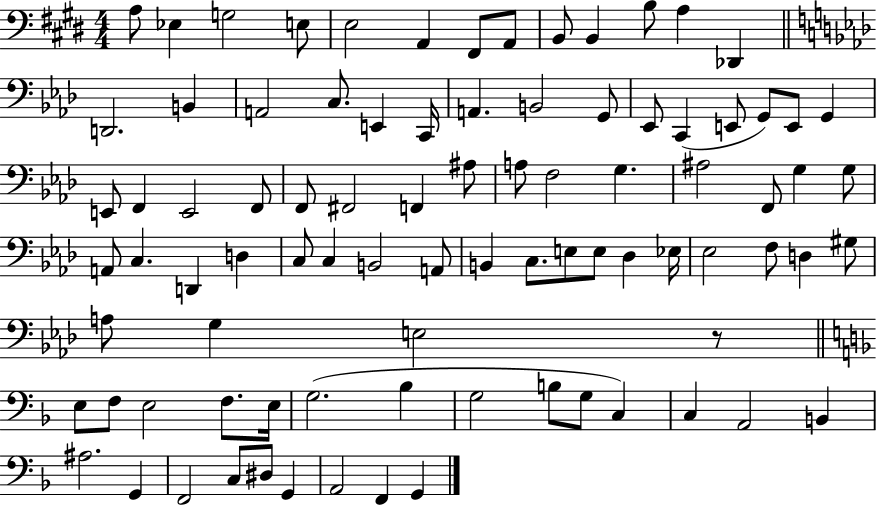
A3/e Eb3/q G3/h E3/e E3/h A2/q F#2/e A2/e B2/e B2/q B3/e A3/q Db2/q D2/h. B2/q A2/h C3/e. E2/q C2/s A2/q. B2/h G2/e Eb2/e C2/q E2/e G2/e E2/e G2/q E2/e F2/q E2/h F2/e F2/e F#2/h F2/q A#3/e A3/e F3/h G3/q. A#3/h F2/e G3/q G3/e A2/e C3/q. D2/q D3/q C3/e C3/q B2/h A2/e B2/q C3/e. E3/e E3/e Db3/q Eb3/s Eb3/h F3/e D3/q G#3/e A3/e G3/q E3/h R/e E3/e F3/e E3/h F3/e. E3/s G3/h. Bb3/q G3/h B3/e G3/e C3/q C3/q A2/h B2/q A#3/h. G2/q F2/h C3/e D#3/e G2/q A2/h F2/q G2/q